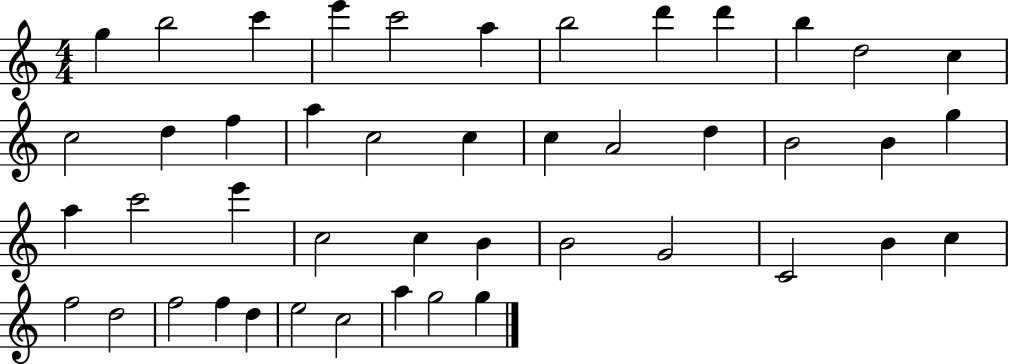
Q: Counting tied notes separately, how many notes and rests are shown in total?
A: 45